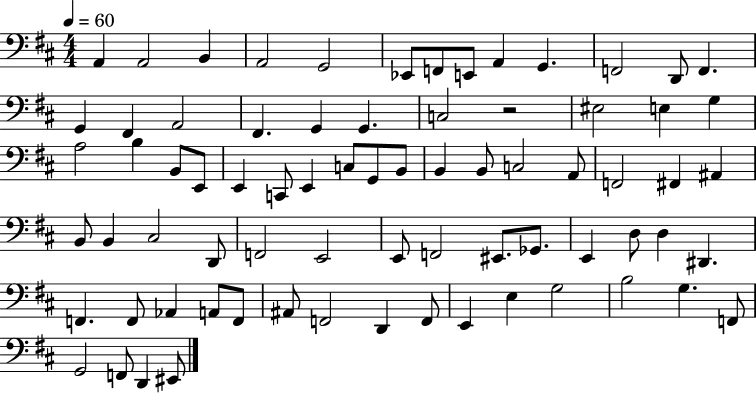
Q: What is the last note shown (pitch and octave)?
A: E#2